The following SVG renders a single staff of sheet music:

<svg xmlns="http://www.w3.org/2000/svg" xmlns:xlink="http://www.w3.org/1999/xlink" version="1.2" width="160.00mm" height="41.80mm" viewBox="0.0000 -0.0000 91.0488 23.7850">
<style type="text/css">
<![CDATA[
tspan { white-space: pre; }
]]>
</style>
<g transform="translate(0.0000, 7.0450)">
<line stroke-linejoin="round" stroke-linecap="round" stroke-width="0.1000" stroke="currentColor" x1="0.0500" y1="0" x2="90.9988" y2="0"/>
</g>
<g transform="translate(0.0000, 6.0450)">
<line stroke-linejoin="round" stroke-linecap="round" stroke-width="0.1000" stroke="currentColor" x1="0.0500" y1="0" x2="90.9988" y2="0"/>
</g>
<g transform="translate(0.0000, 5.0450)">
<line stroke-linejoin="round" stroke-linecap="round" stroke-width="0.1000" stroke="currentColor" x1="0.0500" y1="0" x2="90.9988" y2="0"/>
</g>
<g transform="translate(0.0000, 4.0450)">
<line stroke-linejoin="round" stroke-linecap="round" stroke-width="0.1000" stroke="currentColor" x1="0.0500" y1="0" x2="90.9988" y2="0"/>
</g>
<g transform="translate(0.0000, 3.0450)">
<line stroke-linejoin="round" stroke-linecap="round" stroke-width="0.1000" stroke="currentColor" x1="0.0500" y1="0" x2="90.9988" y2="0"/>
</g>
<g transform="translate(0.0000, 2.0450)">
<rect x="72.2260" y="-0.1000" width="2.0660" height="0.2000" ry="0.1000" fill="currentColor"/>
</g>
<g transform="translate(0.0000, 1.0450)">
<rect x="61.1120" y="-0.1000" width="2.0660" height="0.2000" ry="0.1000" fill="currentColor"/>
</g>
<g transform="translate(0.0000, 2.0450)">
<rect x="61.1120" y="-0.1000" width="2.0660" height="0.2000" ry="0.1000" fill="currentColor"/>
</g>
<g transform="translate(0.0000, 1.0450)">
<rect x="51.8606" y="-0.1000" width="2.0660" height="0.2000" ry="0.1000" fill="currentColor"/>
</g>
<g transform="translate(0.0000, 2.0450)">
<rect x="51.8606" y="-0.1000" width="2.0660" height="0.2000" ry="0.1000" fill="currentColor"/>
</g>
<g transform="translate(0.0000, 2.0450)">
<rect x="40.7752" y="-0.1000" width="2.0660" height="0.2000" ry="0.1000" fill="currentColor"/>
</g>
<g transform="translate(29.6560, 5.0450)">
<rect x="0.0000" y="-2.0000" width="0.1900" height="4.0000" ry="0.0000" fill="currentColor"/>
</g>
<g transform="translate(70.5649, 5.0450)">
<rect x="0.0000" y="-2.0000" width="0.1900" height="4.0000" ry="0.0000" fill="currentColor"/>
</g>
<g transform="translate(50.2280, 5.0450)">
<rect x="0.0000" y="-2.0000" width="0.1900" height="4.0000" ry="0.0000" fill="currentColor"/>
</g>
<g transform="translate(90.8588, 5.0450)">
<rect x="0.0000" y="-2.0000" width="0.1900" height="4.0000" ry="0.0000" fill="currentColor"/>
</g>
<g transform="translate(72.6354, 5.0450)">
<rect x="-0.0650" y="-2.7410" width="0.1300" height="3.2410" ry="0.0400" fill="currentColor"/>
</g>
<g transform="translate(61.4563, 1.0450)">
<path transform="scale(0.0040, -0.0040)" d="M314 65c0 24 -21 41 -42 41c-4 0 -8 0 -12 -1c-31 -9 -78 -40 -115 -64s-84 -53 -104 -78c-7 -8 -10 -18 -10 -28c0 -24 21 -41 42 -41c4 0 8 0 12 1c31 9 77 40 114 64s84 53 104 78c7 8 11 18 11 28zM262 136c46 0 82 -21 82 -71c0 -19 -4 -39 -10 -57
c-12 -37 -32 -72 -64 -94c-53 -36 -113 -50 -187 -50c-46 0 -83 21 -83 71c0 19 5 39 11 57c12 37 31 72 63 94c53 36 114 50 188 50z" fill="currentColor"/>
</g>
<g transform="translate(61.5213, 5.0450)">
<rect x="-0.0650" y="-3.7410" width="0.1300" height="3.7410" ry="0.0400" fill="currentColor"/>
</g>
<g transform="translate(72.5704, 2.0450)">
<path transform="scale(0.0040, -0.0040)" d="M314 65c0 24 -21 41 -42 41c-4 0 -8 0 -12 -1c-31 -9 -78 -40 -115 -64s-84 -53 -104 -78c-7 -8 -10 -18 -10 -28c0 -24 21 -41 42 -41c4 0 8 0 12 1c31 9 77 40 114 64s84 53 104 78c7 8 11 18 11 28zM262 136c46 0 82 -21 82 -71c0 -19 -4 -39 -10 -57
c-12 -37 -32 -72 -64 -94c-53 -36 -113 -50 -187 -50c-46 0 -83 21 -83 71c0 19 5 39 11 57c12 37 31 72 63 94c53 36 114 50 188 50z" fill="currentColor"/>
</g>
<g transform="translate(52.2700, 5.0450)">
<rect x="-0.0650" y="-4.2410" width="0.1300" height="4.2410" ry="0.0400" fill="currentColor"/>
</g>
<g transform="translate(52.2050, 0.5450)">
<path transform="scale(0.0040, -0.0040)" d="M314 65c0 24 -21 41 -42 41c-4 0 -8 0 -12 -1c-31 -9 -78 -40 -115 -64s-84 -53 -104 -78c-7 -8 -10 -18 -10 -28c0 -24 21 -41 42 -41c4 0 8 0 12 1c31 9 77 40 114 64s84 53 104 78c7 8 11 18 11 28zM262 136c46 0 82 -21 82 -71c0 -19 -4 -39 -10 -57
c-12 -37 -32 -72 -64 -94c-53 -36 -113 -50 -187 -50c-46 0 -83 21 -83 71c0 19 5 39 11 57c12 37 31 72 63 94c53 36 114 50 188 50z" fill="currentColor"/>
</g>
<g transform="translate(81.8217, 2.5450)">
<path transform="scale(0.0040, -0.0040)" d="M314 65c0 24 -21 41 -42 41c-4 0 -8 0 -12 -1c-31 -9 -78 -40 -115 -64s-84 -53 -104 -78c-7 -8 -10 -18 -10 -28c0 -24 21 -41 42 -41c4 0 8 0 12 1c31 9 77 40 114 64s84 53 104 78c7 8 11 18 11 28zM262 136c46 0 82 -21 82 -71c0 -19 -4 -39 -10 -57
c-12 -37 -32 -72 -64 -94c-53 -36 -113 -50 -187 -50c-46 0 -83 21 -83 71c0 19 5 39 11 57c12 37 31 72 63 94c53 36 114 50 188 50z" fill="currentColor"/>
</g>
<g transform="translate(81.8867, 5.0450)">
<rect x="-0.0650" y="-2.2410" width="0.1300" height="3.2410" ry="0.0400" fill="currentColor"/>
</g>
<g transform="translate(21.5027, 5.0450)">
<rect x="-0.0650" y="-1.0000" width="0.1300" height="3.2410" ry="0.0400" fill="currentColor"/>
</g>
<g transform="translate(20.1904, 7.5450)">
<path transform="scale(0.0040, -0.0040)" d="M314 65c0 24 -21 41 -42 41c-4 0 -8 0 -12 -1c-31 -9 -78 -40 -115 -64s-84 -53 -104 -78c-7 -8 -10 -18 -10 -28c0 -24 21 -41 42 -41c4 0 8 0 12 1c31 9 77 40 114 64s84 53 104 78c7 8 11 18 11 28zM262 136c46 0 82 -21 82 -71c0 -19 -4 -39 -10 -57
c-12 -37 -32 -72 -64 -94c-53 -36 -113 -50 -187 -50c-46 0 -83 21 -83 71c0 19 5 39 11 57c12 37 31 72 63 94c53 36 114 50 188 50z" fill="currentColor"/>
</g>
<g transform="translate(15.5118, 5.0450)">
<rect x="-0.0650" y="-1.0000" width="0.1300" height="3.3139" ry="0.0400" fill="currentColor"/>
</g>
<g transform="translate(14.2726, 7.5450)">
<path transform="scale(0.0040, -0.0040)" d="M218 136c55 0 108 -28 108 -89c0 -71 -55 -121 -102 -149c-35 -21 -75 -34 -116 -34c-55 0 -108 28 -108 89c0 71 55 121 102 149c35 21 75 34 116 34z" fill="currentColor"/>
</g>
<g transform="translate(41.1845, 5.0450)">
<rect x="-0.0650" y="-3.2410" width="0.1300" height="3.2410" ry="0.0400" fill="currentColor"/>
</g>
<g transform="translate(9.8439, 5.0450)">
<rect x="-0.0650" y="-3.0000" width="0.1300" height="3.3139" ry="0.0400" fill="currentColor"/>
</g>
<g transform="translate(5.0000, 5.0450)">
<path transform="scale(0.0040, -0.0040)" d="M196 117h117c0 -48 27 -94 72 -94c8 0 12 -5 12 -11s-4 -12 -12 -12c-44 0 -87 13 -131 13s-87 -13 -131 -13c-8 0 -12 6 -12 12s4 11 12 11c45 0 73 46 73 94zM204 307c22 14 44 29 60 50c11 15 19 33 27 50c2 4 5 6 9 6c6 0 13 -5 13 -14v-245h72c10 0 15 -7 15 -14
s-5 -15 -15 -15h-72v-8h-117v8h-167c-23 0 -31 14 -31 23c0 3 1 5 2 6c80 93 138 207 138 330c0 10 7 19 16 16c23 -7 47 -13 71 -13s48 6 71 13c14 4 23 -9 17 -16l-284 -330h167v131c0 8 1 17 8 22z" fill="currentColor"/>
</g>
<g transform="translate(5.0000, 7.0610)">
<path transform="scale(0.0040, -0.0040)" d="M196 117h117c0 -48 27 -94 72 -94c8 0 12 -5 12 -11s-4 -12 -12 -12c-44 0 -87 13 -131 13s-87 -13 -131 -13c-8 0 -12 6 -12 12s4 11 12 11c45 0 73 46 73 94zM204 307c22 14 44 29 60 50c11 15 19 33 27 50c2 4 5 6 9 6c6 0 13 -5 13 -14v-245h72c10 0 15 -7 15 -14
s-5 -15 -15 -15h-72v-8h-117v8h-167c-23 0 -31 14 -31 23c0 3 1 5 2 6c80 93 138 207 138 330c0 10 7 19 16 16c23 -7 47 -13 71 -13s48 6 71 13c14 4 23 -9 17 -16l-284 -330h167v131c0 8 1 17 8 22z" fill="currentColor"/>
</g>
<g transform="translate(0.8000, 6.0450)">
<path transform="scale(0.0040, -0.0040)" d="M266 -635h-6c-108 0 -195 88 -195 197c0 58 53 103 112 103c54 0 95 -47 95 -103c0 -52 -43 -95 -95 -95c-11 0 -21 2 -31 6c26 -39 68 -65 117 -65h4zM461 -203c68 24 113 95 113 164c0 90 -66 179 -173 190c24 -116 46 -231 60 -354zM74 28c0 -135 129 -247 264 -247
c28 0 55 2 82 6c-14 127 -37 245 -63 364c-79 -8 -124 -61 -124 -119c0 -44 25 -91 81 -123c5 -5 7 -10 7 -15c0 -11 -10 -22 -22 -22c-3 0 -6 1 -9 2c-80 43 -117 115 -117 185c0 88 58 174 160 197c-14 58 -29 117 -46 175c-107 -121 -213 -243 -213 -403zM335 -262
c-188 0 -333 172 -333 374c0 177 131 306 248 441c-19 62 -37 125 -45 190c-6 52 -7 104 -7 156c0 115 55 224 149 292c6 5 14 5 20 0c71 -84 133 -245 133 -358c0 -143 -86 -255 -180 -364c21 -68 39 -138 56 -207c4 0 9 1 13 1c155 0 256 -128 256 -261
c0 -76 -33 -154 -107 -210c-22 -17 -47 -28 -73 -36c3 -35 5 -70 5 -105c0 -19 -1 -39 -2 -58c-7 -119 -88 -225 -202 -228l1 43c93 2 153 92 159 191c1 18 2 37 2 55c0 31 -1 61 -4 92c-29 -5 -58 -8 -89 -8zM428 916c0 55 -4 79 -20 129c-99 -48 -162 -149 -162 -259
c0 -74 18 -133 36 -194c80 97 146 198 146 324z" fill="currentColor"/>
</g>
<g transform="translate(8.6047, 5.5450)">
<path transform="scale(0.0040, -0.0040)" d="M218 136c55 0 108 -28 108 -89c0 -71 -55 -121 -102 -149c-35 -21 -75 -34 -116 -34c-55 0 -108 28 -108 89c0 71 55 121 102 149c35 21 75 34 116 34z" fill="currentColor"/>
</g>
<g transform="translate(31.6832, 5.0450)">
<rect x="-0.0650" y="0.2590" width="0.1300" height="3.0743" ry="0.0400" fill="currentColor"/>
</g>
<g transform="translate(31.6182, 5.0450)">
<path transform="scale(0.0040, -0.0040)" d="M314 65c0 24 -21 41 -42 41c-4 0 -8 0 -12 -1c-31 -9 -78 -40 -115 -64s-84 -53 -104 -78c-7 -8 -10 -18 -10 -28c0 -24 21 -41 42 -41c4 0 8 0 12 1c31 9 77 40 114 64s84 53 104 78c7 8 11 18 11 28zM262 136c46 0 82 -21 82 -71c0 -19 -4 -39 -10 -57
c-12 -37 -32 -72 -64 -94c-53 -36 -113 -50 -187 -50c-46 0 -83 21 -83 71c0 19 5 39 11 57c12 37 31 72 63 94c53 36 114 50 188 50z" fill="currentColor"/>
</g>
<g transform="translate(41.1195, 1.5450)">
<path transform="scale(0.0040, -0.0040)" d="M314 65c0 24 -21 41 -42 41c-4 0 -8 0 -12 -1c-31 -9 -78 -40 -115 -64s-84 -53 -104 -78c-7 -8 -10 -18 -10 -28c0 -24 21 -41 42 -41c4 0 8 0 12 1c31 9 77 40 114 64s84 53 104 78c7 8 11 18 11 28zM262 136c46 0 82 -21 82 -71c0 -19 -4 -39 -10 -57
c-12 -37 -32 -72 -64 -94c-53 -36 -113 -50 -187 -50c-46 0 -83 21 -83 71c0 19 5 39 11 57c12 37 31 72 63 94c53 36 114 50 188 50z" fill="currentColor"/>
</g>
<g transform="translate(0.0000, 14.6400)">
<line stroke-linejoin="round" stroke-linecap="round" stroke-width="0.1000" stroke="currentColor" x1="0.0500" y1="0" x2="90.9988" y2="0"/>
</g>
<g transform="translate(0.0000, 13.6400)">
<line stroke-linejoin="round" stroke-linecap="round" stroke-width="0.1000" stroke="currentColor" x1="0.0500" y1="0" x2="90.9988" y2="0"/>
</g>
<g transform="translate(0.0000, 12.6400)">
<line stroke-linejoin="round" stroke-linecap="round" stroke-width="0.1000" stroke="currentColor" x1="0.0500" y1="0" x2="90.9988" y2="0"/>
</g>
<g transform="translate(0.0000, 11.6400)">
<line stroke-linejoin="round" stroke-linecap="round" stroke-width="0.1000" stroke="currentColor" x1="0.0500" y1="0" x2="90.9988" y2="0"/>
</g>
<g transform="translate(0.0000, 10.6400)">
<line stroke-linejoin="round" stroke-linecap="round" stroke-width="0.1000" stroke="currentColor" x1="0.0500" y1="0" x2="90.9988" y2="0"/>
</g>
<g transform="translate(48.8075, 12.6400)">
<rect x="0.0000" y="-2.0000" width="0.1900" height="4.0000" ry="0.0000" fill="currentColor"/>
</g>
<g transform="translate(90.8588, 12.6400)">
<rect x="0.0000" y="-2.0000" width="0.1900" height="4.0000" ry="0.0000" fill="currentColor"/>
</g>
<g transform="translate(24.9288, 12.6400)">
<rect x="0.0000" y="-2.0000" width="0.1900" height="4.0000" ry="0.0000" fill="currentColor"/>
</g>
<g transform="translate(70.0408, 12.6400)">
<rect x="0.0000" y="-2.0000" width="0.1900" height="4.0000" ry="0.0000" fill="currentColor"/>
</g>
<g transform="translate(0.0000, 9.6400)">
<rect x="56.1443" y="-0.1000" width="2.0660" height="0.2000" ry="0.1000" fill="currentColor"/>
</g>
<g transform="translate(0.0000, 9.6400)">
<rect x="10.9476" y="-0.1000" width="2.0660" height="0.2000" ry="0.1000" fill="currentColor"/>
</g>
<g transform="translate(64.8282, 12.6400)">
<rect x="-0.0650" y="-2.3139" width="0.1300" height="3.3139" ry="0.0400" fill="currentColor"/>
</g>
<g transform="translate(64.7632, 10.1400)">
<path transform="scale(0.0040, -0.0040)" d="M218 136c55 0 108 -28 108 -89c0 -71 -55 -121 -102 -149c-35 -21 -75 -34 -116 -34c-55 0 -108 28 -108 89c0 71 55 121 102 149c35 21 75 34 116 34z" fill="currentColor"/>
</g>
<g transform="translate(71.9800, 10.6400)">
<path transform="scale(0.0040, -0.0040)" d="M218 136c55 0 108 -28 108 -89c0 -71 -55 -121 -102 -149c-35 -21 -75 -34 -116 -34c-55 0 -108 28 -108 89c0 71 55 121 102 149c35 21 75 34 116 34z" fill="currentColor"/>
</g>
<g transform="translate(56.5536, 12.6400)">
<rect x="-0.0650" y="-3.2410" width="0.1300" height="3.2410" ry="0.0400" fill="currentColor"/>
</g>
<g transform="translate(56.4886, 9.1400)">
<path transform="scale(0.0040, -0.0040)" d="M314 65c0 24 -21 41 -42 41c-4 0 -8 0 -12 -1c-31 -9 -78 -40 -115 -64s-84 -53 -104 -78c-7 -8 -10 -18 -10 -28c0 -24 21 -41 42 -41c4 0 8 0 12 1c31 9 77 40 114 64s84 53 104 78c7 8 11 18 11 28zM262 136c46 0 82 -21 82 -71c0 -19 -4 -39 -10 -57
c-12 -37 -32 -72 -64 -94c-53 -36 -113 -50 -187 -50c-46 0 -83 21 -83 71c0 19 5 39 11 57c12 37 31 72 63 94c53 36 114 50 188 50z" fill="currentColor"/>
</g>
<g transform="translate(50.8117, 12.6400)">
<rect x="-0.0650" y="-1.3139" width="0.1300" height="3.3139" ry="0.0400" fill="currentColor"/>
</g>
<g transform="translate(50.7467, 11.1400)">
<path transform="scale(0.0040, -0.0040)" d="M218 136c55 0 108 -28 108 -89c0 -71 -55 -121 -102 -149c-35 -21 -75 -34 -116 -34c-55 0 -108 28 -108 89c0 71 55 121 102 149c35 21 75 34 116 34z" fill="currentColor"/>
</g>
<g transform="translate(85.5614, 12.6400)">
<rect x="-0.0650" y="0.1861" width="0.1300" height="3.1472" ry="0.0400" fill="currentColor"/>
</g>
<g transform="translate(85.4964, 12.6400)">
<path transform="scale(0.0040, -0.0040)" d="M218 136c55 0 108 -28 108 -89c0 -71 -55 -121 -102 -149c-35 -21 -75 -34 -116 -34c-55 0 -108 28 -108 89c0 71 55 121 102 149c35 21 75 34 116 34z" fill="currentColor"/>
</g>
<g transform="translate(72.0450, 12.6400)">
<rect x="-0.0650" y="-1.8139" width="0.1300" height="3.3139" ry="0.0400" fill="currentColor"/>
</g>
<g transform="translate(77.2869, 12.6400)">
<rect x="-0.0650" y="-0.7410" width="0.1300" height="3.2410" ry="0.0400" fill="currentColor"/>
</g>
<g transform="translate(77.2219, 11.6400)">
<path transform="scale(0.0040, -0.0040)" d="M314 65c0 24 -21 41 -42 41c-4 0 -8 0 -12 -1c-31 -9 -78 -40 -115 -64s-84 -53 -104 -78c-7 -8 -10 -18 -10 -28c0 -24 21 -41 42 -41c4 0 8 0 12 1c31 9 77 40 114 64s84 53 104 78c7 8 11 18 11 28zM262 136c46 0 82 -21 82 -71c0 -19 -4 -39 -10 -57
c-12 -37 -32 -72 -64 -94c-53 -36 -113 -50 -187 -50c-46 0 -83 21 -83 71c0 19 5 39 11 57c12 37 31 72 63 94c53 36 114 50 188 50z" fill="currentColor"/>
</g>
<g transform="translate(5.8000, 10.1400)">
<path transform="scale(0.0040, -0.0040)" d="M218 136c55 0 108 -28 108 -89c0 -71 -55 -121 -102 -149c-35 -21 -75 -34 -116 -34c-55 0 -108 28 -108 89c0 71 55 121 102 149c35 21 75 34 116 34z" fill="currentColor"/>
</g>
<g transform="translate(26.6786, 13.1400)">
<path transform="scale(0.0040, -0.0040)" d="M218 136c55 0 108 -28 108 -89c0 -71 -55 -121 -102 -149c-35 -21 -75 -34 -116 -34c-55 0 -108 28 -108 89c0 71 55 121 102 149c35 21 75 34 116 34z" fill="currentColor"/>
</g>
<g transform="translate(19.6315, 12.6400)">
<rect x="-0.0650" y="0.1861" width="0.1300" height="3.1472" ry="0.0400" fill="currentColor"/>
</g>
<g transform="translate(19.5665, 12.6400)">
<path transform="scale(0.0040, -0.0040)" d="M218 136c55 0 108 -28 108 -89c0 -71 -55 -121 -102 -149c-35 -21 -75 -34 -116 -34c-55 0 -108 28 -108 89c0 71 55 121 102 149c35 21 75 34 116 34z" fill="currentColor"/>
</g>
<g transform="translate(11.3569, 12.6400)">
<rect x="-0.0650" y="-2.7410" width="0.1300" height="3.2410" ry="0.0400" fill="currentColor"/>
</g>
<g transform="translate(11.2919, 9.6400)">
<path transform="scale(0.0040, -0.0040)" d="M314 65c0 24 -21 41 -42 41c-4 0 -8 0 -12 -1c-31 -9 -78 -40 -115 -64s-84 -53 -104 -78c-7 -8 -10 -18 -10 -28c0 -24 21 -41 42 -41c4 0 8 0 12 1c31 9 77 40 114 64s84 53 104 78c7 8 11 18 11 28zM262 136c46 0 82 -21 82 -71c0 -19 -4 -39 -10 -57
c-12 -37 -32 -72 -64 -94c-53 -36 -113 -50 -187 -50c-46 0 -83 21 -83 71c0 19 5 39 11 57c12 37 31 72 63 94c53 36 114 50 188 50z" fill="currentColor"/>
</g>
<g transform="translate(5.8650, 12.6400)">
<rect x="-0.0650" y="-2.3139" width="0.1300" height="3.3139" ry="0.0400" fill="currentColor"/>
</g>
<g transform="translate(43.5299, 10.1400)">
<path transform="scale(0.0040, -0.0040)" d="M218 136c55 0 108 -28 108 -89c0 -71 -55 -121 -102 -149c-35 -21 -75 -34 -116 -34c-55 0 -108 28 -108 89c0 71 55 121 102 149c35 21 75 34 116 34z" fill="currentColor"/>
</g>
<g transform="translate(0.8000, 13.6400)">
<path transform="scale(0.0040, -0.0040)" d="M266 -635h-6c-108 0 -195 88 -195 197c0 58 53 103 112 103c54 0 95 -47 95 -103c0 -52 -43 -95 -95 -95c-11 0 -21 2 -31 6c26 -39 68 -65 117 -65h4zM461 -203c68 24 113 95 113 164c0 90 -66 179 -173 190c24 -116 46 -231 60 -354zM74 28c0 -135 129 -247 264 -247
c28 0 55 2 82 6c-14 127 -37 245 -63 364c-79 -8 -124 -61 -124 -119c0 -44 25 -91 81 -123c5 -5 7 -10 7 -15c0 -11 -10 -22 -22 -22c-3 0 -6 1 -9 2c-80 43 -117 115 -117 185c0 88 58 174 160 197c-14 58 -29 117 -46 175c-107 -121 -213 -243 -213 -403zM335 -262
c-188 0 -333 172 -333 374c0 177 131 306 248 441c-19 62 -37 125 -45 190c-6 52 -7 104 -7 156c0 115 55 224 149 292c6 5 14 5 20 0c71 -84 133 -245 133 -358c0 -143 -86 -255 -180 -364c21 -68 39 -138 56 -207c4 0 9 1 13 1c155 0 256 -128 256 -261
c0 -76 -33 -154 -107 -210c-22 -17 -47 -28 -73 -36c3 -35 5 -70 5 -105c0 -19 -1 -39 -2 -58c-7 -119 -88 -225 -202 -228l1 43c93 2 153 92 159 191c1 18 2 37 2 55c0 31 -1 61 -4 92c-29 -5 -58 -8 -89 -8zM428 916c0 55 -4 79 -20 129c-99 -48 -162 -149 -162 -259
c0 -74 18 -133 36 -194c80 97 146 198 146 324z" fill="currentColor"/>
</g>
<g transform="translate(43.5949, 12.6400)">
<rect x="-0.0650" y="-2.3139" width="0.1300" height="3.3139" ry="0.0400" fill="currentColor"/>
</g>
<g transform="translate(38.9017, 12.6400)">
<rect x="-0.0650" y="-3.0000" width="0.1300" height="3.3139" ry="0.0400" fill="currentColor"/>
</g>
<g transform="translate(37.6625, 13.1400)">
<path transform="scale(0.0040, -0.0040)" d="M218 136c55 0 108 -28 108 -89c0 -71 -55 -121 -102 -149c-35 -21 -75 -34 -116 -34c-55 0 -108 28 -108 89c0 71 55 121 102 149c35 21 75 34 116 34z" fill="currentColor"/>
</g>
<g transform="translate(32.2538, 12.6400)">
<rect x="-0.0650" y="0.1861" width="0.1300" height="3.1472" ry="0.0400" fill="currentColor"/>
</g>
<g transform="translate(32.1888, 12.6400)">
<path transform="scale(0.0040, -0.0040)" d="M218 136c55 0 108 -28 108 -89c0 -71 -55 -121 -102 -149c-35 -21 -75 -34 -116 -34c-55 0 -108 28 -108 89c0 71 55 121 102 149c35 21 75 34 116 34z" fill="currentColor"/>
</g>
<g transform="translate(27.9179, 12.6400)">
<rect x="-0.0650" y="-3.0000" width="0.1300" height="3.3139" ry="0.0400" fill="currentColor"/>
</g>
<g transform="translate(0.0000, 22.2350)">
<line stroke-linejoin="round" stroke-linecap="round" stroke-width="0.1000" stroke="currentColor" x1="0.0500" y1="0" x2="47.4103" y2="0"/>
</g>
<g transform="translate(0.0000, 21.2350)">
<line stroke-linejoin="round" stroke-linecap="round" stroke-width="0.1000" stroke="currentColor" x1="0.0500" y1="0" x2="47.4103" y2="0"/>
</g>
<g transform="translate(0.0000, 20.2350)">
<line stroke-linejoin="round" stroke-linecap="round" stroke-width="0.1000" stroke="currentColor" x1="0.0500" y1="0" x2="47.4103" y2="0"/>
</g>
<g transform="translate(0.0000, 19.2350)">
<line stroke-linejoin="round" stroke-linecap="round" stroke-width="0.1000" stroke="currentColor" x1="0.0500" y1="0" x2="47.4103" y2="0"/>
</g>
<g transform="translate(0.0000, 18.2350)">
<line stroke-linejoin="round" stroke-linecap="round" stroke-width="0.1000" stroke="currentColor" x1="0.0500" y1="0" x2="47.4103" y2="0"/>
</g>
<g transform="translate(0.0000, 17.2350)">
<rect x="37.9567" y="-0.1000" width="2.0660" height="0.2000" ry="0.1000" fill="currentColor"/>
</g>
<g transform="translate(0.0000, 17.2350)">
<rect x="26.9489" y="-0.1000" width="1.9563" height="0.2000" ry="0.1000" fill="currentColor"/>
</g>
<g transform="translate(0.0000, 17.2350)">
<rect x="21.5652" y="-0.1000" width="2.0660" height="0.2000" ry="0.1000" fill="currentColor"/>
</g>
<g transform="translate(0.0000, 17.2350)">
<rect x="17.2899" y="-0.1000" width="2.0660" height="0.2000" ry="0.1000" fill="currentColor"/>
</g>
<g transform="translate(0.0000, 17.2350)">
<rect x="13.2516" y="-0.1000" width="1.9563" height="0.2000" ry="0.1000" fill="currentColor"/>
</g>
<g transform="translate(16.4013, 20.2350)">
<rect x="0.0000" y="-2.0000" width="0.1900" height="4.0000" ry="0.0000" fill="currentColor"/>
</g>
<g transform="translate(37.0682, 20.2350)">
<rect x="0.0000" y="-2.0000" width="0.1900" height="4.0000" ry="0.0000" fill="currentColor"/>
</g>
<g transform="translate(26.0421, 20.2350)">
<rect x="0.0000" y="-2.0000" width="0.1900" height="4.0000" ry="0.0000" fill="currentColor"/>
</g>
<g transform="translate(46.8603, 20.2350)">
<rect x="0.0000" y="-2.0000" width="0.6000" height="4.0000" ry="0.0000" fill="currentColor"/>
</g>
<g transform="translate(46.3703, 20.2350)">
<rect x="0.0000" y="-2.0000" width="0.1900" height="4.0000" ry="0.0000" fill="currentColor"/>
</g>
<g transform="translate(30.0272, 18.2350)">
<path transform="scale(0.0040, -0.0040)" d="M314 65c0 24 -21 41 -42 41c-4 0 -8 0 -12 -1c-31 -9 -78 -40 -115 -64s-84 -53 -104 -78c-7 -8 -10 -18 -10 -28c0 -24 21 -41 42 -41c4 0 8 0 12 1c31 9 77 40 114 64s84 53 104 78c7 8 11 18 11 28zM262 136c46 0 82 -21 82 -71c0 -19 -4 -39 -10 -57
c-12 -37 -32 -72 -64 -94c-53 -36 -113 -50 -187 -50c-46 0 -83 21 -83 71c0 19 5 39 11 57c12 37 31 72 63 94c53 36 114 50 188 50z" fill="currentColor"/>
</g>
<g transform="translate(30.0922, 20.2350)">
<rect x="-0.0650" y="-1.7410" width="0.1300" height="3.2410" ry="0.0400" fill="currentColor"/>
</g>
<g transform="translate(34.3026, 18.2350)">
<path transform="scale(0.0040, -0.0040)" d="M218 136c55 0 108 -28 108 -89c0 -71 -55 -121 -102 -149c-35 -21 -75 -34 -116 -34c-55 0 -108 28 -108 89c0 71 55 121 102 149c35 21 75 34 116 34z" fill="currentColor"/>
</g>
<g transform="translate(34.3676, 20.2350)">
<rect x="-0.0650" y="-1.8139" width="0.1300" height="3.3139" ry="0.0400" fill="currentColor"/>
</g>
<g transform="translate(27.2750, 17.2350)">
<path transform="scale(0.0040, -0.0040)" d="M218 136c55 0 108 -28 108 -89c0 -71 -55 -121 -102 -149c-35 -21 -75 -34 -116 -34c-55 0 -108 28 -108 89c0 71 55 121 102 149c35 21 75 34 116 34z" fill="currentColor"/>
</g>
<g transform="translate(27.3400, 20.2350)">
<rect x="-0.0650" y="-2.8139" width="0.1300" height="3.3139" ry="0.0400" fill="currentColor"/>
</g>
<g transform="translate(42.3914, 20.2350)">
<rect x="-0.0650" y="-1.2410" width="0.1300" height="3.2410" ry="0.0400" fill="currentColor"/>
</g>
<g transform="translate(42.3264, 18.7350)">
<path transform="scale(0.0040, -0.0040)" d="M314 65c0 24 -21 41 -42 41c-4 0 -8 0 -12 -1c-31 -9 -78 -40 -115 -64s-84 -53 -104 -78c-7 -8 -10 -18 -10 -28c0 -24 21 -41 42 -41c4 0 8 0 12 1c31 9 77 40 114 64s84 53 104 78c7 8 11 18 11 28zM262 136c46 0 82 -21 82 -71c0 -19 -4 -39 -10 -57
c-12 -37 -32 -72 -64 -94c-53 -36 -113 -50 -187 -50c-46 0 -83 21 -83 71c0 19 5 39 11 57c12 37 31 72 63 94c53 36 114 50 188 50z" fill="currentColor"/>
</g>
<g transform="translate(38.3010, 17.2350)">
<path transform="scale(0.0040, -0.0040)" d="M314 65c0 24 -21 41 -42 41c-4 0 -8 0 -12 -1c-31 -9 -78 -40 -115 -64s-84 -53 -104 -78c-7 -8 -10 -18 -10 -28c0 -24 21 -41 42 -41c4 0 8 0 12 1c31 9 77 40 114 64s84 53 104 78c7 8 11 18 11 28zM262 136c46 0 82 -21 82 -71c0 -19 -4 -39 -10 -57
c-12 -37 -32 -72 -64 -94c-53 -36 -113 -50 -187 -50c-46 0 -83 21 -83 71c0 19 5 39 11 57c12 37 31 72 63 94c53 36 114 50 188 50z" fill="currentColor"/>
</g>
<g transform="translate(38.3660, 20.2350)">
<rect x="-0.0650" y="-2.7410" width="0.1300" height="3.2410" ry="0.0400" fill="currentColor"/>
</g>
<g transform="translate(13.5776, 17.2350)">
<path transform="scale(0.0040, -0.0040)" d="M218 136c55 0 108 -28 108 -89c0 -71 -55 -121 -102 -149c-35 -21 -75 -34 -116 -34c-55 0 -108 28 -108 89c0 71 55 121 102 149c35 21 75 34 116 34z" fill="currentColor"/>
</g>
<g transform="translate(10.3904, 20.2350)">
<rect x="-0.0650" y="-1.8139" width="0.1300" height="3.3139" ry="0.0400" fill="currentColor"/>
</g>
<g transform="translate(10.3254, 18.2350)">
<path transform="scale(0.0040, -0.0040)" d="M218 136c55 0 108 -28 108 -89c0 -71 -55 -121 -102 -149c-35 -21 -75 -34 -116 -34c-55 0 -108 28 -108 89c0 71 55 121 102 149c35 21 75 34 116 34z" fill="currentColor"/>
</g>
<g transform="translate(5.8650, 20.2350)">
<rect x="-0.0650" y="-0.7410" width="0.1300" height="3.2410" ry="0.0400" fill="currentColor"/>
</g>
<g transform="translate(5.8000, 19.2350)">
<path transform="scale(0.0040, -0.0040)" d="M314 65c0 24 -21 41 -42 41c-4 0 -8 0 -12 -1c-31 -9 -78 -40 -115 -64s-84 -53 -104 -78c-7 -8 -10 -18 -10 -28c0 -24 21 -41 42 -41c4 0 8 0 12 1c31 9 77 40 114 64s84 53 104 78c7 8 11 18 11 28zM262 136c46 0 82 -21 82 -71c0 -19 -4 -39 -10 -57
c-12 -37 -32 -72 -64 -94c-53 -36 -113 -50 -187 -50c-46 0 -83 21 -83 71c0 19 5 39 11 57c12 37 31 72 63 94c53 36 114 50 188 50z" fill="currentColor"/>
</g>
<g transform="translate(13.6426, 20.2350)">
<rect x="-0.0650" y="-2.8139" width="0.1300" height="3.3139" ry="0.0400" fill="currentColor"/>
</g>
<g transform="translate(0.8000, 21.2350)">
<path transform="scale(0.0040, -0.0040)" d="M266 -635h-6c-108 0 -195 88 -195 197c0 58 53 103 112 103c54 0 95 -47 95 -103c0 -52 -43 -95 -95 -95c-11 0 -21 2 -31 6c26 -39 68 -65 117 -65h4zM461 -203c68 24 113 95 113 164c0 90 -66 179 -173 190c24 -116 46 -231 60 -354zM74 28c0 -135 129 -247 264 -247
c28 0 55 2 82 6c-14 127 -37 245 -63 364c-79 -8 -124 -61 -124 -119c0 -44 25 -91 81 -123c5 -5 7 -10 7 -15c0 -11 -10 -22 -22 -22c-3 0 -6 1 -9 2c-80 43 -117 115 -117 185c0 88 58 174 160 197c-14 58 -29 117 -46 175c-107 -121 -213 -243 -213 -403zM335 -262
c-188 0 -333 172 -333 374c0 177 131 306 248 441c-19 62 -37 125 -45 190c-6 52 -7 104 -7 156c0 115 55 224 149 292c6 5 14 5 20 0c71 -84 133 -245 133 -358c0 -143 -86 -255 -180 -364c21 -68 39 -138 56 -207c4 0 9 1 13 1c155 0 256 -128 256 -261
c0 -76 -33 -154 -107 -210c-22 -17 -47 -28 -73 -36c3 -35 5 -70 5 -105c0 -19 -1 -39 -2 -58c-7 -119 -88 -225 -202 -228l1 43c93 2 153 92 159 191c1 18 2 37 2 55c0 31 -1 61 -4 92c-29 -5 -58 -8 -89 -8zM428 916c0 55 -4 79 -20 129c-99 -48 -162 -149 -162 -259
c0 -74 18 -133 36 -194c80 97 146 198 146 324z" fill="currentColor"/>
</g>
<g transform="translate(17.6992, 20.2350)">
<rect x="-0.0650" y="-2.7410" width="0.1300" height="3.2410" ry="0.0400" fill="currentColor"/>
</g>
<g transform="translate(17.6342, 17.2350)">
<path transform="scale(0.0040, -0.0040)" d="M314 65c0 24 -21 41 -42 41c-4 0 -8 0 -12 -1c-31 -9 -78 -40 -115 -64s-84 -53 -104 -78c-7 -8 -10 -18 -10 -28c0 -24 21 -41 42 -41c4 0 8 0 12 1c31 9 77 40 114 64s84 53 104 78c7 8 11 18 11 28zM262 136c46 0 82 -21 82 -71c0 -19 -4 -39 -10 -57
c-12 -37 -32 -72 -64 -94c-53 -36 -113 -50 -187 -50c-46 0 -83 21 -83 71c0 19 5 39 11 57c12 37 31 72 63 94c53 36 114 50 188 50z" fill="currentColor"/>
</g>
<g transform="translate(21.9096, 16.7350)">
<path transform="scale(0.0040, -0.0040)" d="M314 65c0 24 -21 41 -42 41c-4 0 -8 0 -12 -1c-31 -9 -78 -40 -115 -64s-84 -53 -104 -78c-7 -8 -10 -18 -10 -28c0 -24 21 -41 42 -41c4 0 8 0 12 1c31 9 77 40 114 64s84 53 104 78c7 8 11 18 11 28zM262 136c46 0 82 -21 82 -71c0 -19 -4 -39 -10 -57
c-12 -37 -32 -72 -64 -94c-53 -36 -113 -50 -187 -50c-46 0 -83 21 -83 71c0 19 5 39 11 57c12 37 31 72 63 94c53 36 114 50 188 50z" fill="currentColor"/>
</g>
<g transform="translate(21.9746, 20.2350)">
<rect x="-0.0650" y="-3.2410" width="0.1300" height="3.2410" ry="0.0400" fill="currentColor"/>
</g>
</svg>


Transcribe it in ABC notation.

X:1
T:
M:4/4
L:1/8
K:C
A2 D2 D4 | B4 b4 | d'4 c'4 | a4 g4 |
g2 a4 B2 | A2 B2 A2 g2 | e2 b4 g2 | f2 d4 B2 |
d4 f2 a2 | a4 b4 | a2 f4 f2 | a4 e4 |]